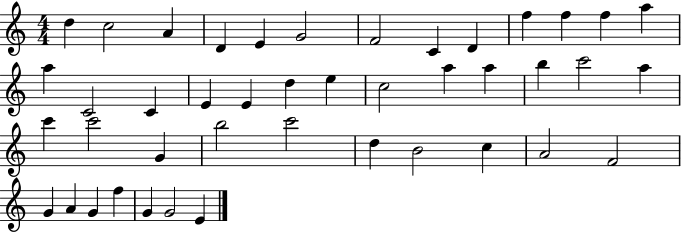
X:1
T:
M:4/4
L:1/8
K:C
d2 c4 A2 | D2 E2 G4 | F4 C2 D2 | f2 f2 f2 a2 |
a2 C4 C2 | E2 E2 d2 e2 | c4 a2 a2 | b2 c'4 a2 |
c'2 c'4 G2 | b4 c'4 | d2 B4 c2 | A4 F4 |
G2 A2 G2 f2 | G2 G4 E2 |]